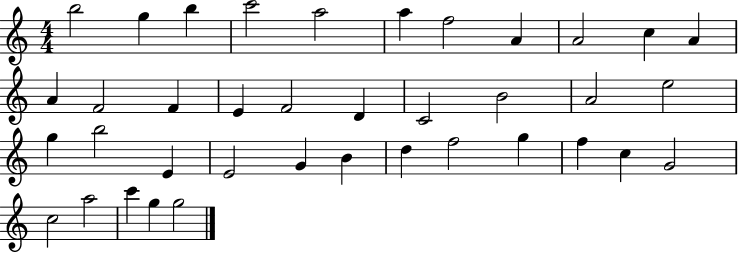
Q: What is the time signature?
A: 4/4